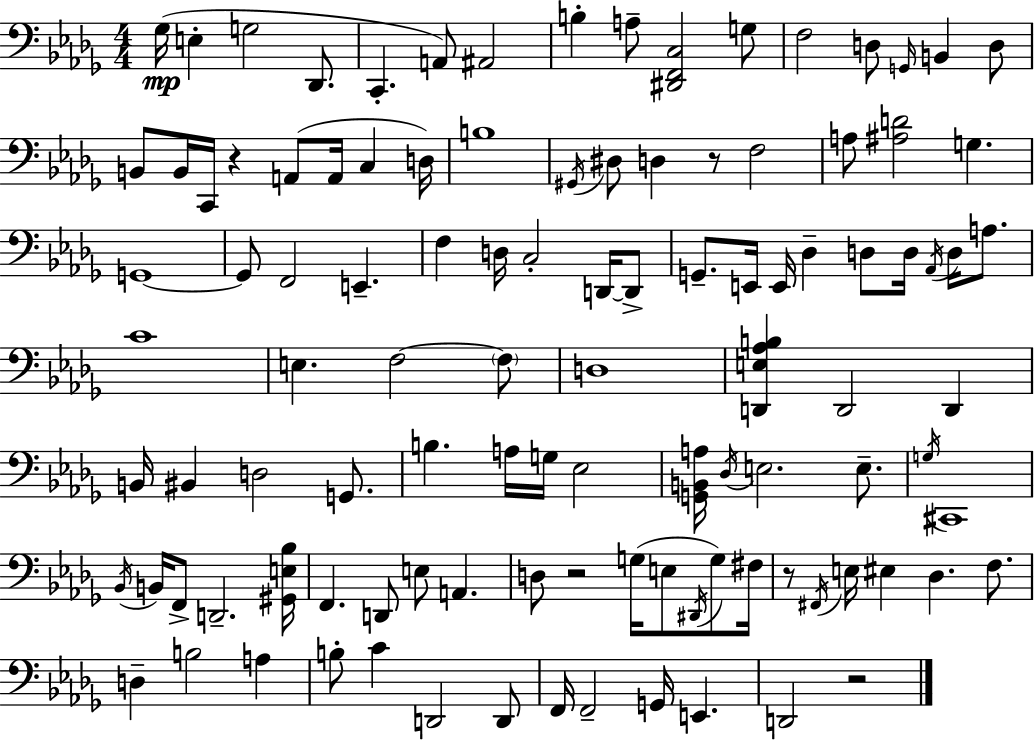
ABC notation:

X:1
T:
M:4/4
L:1/8
K:Bbm clef=bass
(!mp!G,/2 .=E,2 =G,4 D,,3/2 | .C,,3 =A,,) ^A,,4 | .=B,2 !tenuto!=A, [^D,,F,,C,]4 =G, | F,4 =D, {=G,,/2} =B,,2 =D, |
=B,, =B,,/2 C,,/2 z2 (=A,, =A,,/2 C,2 =D,/2) | =B,8 | {/^G,,/2} ^D, =D,2 z F,4 | =A, [^A,=D]4 =G,3 |
=G,,8- | =G,, F,,4 !tenuto!=E,,3 | F,2 =D,/2 .C,4 =D,,/2- !accent!=D,, | !tenuto!=G,,3/2 =E,,/2 =E,,/2 !tenuto!D,2 =D, =D,/2 {/A,,/2} =D,/2 =A,3/2 |
C8 | =E,3 F,4- F, | =D,8 | [=D,,=E,A,=B,]2 =D,,4 =D,,2 |
=B,,/2 ^B,,2 =D,4 =G,,3/2 | =B,3 =A,/2 =G,/2 E,4 | [=G,,=B,,=A,]/2 {/D,/2} =E,6 !tenuto!=E,3/2 | {/=G,/2} ^C,,8 |
{/B,,/2} =B,,/2 !accent!F,, !tenuto!=D,,6 [^G,,=E,_B,]/2 | F,,3 =D,, =E, =A,,3 | =D, z4 (=G,/2 =E, {/^D,,/2} =G,) ^F,/2 | z {/^F,,/2} =E,/2 ^E,2 D,3 =F,3/2 |
!tenuto!=D,2 =B,4 =A,2 | .=B, C2 =D,,4 =D,, | F,,/2 !tenuto!F,,4 =G,,/2 =E,,3 | =D,,4 z4 |]